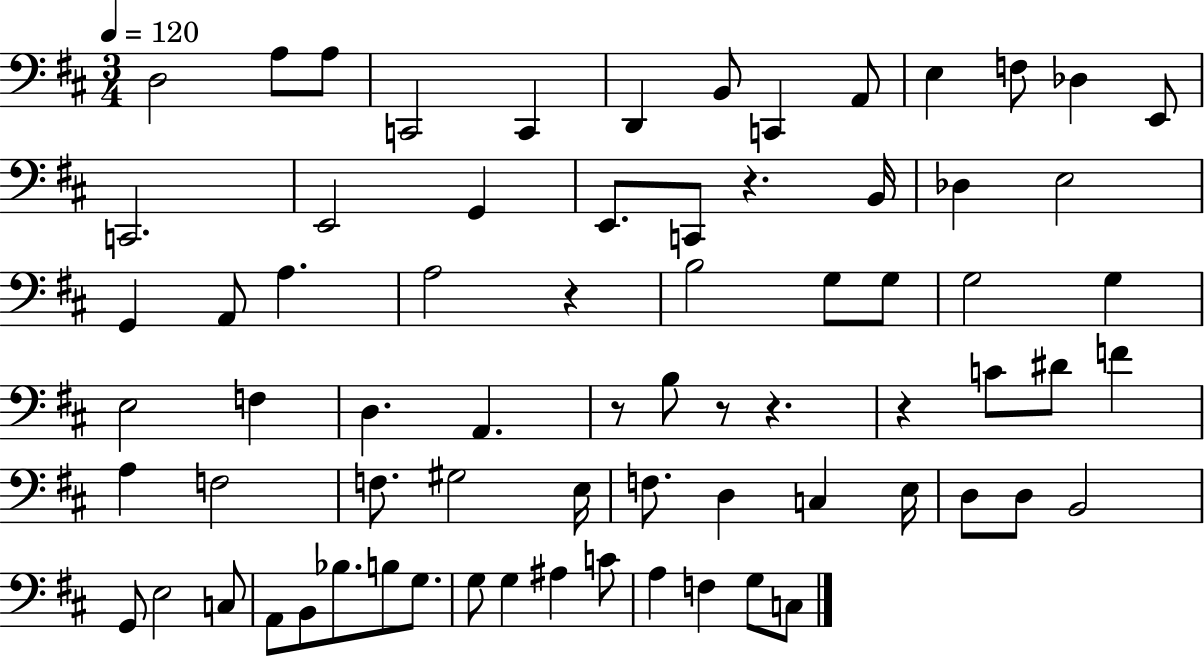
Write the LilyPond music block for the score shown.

{
  \clef bass
  \numericTimeSignature
  \time 3/4
  \key d \major
  \tempo 4 = 120
  d2 a8 a8 | c,2 c,4 | d,4 b,8 c,4 a,8 | e4 f8 des4 e,8 | \break c,2. | e,2 g,4 | e,8. c,8 r4. b,16 | des4 e2 | \break g,4 a,8 a4. | a2 r4 | b2 g8 g8 | g2 g4 | \break e2 f4 | d4. a,4. | r8 b8 r8 r4. | r4 c'8 dis'8 f'4 | \break a4 f2 | f8. gis2 e16 | f8. d4 c4 e16 | d8 d8 b,2 | \break g,8 e2 c8 | a,8 b,8 bes8. b8 g8. | g8 g4 ais4 c'8 | a4 f4 g8 c8 | \break \bar "|."
}